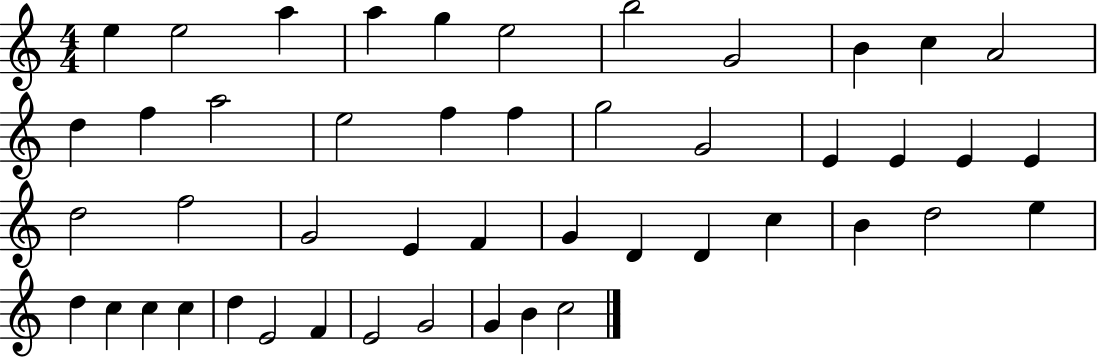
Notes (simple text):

E5/q E5/h A5/q A5/q G5/q E5/h B5/h G4/h B4/q C5/q A4/h D5/q F5/q A5/h E5/h F5/q F5/q G5/h G4/h E4/q E4/q E4/q E4/q D5/h F5/h G4/h E4/q F4/q G4/q D4/q D4/q C5/q B4/q D5/h E5/q D5/q C5/q C5/q C5/q D5/q E4/h F4/q E4/h G4/h G4/q B4/q C5/h